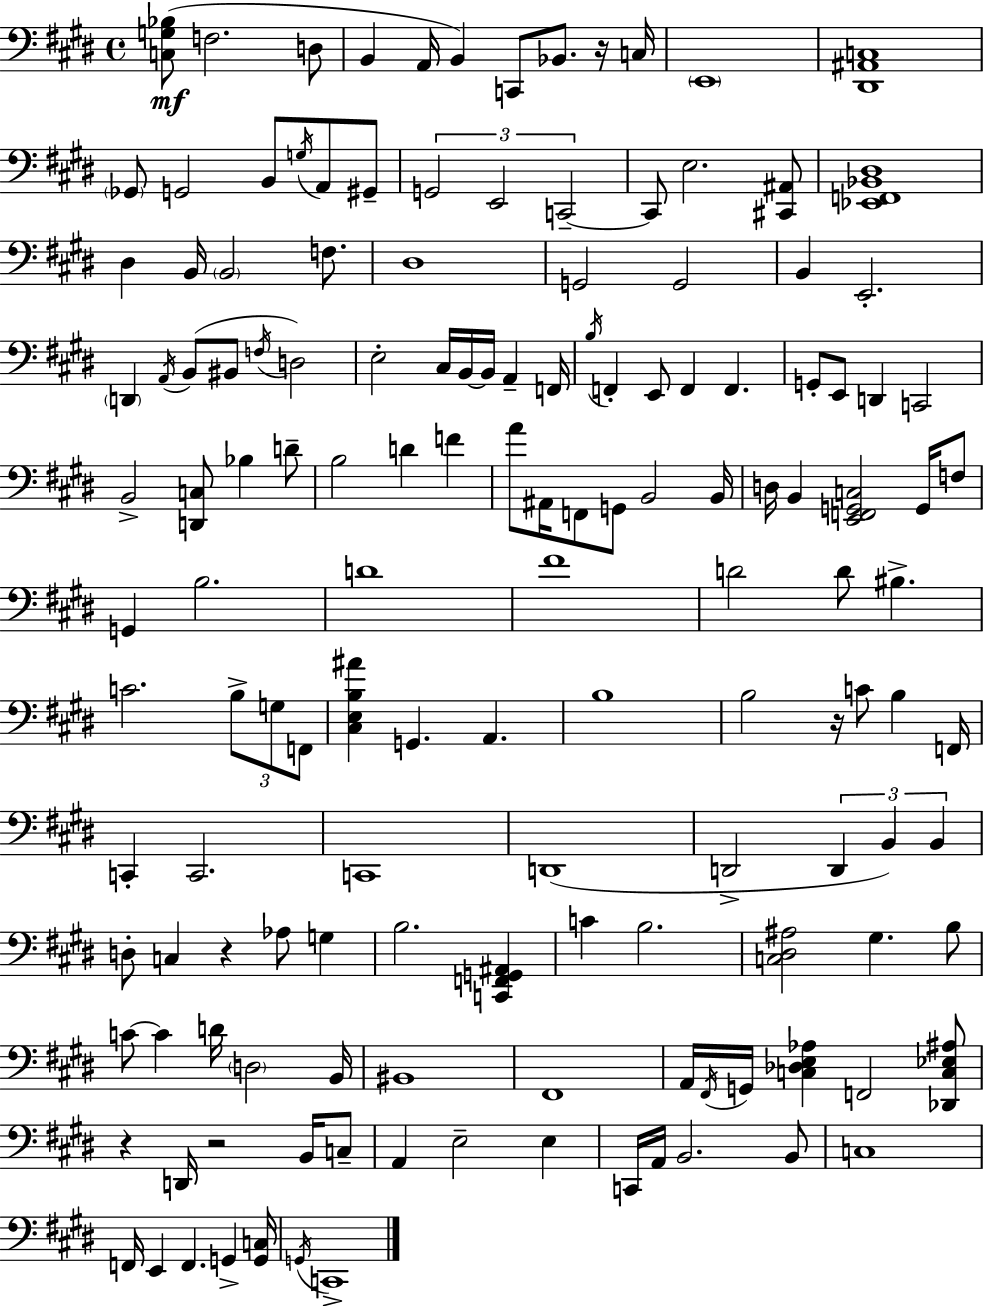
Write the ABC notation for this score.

X:1
T:
M:C
L:1/8
K:E clef=bass
(!mf![=C,=G,_B,] =F,6 =D, | B,,2 A,,/2 B,,2) =C,, _B,,3/2 z/2 =C,/2 | E,,8 | [D,,^A,,=C,]8 |
_G,, =G,,4 B,, {/=G,/2} A,, !tenuto!^G,, | (3=G,,4 E,,4 !tenuto!=C,,4- | =C,, E,6 [^C,,^A,,] | [_E,,=F,,_B,,D,]8 |
D,2 B,,/2 B,,4 =F,3/2 | D,8 | =G,,4 =G,,4 | B,,2 .E,,6 |
=D,,2 {/A,,/2} (B,, ^B,, {/=F,/2} =D,4) | .E,4 C,/2 B,,/2- B,,/2 !tenuto!A,,2 =F,,/2 | {/B,/2} .=F,,2 E,, =F,,2 =F,,3 | .=G,, E,, =D,,2 =C,,4 |
!accent!B,,4 [=D,,=C,] _B,2 !tenuto!=D | B,4 =D2 =F2 | A ^A,,/2 =F,, =G,, B,,4 B,,/2 | =D,/2 B,,2 [E,,=F,,=G,,=C,]4 =G,,/2 =F, |
=G,,2 B,6 | =D8 | F8 | =D4 =D !accent!^B,3 |
=C6 (3!accent!B, =G, =F,, | [C,E,B,^A]2 =G,,3 =A,,3 | B,8 | B,4 z/2 =C B,2 =F,,/2 |
.=C,,2 =C,,6 | =C,,8 | (=D,,8 | !accent!=D,,4 (3=D,,2 B,,2) B,,2 |
.=D, =C,2 z2 _A, =G,2 | B,6 [=C,,=F,,=G,,^A,,]2 | =C2 B,6 | [=C,D,^A,]4 G,3 B, |
=C- =C2 =D/2 =D,4 B,,/2 | ^B,,8 | F,,8 | A,,/2 {/F,,/2} =G,,/2 [=C,_D,E,_A,]2 =F,,4 [_D,,=C,_E,^A,] |
z2 =D,,/2 z4 B,,/2 !tenuto!=C, | A,,2 !tenuto!E,4 E,2 | =C,,/2 A,,/2 B,,6 B,, | =C,8 |
=F,,/2 E,,2 =F,,3 !accent!=G,,2 [=G,,=C,]/2 | {/=G,,/2} !accent!=C,,8 |]